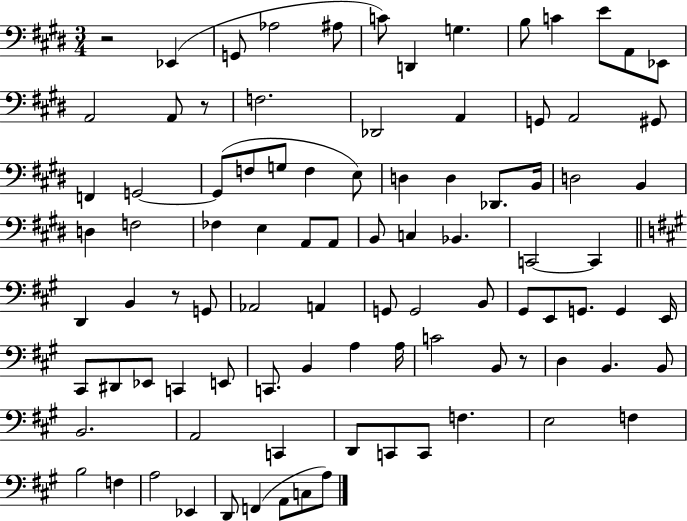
X:1
T:
M:3/4
L:1/8
K:E clef=bass
z4 (_E,,2 | =G,, _A,4 ^A, | =C) =D,,2 =G,3 | B, =C2 E A,, _E,, |
A,,4 A,, z | =F,6 | _D,,4 A,,2 | =G,, A,,4 ^G,, |
=F,,2 =G,,4- | (=G,, =F, =G, =F,2 E,) | =D,2 =D,2 _D,,3/2 B,,/2 | =D,4 B,,2 |
=D,2 =F,4 | _F,2 E,2 A,, A,, | B,, =C,2 _B,,3 | =C,,4- =C,,2 ||
K:A clef=bass
D,,2 B,,2 z =G,, | _A,,4 =A,,2 | =G,, =G,,4 B,, | G,, E,, =G,,3/2 =G,,2 E,,/2 |
C,, ^D,, _E,, =C,,2 =E,, | =C,,3/2 B,,2 A,2 A,/2 | =C4 B,, z | D,2 B,,3 B,, |
B,,6 | A,,4 =C,,2 | D,, =C,, =C,, =F,3 | E,4 =F,2 |
B,4 =F,2 | A,4 _E,,2 | D,, (=F,,2 A,, =C, A,) |]